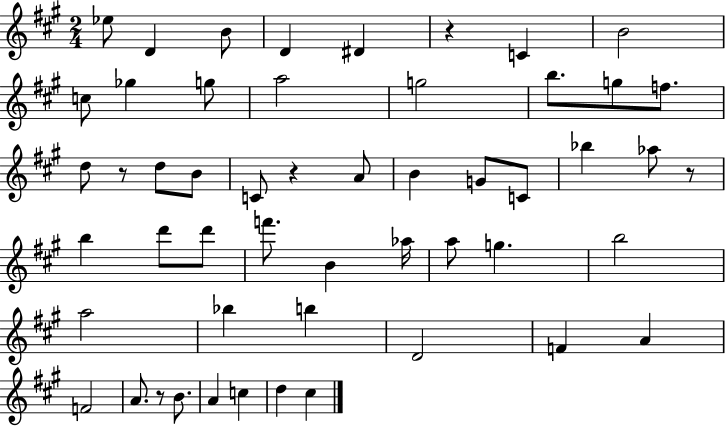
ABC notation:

X:1
T:
M:2/4
L:1/8
K:A
_e D2 B | D2 ^D2 | z2 =C2 | B4 |
=c _g2 =g | a4 | =g4 | b3/2 =g =f3/2 |
d z d B | =C z2 A | B2 =G =C | _b2 _a z |
b2 d' d' | =f'3/2 B2 _a/2 | a =g3 | b4 |
a4 | _b2 =b2 | D4 | =F2 A2 |
=F4 | A3/2 z B3/2 | A2 =c2 | d2 c2 |]